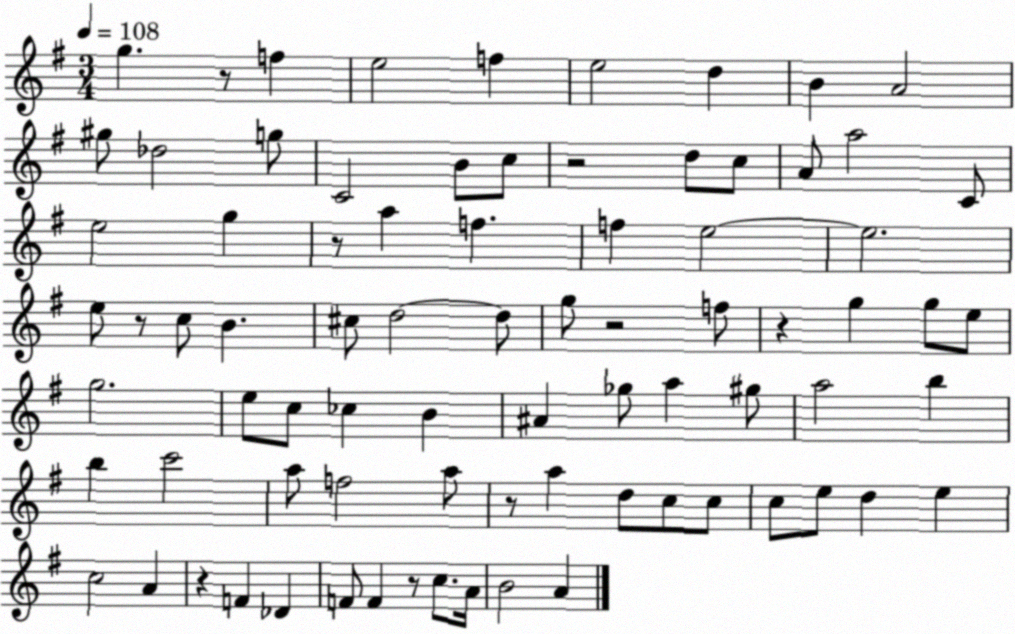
X:1
T:
M:3/4
L:1/8
Q:1/4=108
K:G
g3 z =f2 | e4 =f2 | e4 d2 | B2 A4 |
^g _d4 =g | C4 B c | z4 d c | A a4 C |
e4 g2 | z a2 =f3 | =f2 e4- | e6 |
e z c B3 | ^c d4- d | g z4 =f | z2 g2 g e |
g6 | e c _c2 B2 | ^A2 _g =a2 ^g | a4 b2 |
b2 c'4 | a =f4 a | z a2 d c c | c e d2 e2 |
c4 A2 | z2 =F2 _D2 | =F =F2 z c3/2 A/2 | B4 A2 |]